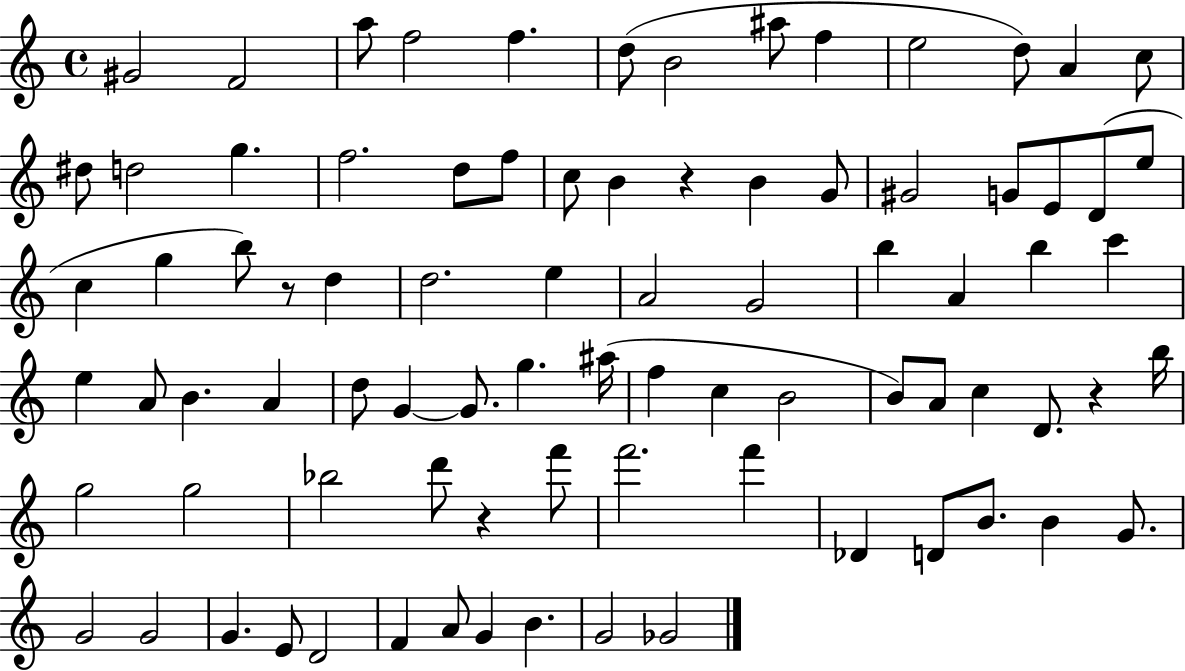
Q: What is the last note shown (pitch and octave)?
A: Gb4